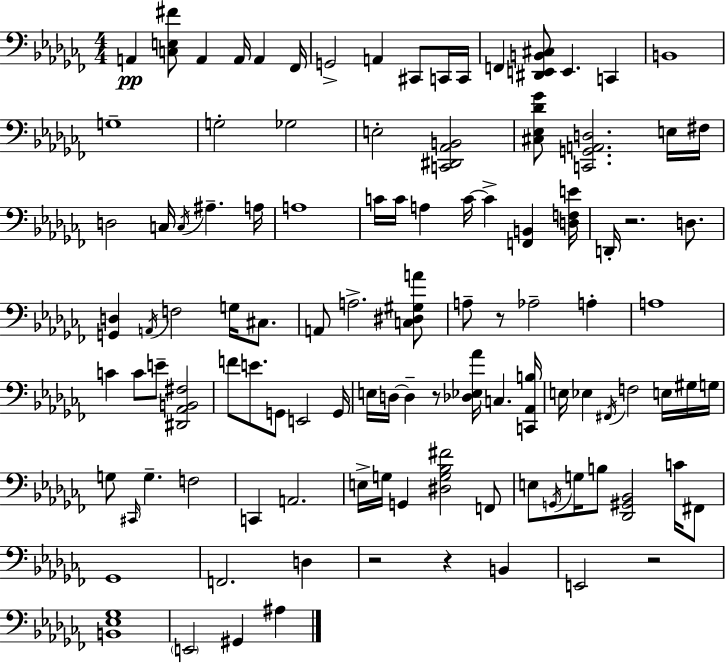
A2/q [C3,E3,F#4]/e A2/q A2/s A2/q Fb2/s G2/h A2/q C#2/e C2/s C2/s F2/q [D#2,E2,B2,C#3]/e E2/q. C2/q B2/w G3/w G3/h Gb3/h E3/h [C2,D#2,Ab2,B2]/h [C#3,Eb3,Db4,Gb4]/e [C2,G2,A2,D3]/h. E3/s F#3/s D3/h C3/s {C3/s} A#3/q. A3/s A3/w C4/s C4/s A3/q C4/s C4/q [F2,B2]/q [D3,F3,E4]/s D2/s R/h. D3/e. [G2,D3]/q {A2/s} F3/h G3/s C#3/e. A2/e A3/h. [C3,D#3,G#3,A4]/e A3/e R/e Ab3/h A3/q A3/w C4/q C4/e E4/e [D#2,Ab2,B2,F#3]/h F4/e E4/e. G2/e E2/h G2/s E3/s D3/s D3/q R/e [Db3,Eb3,Ab4]/s C3/q. [C2,Ab2,B3]/s E3/s Eb3/q {F#2/s} F3/h E3/s G#3/s G3/s G3/e {C#2/s} G3/q. F3/h C2/q A2/h. E3/s G3/s G2/q [D#3,G3,Bb3,F#4]/h F2/e E3/e {G2/s} G3/s B3/e [Db2,G#2,Bb2]/h C4/s F#2/e Gb2/w F2/h. D3/q R/h R/q B2/q E2/h R/h [B2,Eb3,Gb3]/w E2/h G#2/q A#3/q